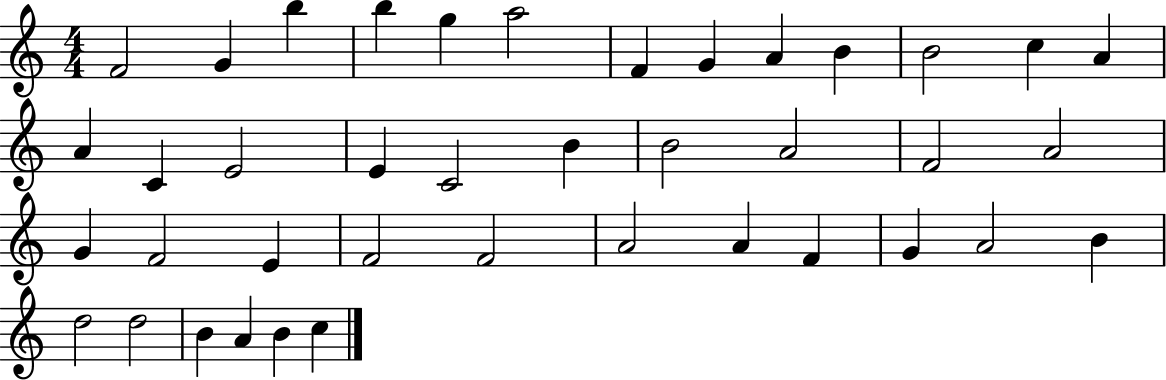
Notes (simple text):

F4/h G4/q B5/q B5/q G5/q A5/h F4/q G4/q A4/q B4/q B4/h C5/q A4/q A4/q C4/q E4/h E4/q C4/h B4/q B4/h A4/h F4/h A4/h G4/q F4/h E4/q F4/h F4/h A4/h A4/q F4/q G4/q A4/h B4/q D5/h D5/h B4/q A4/q B4/q C5/q